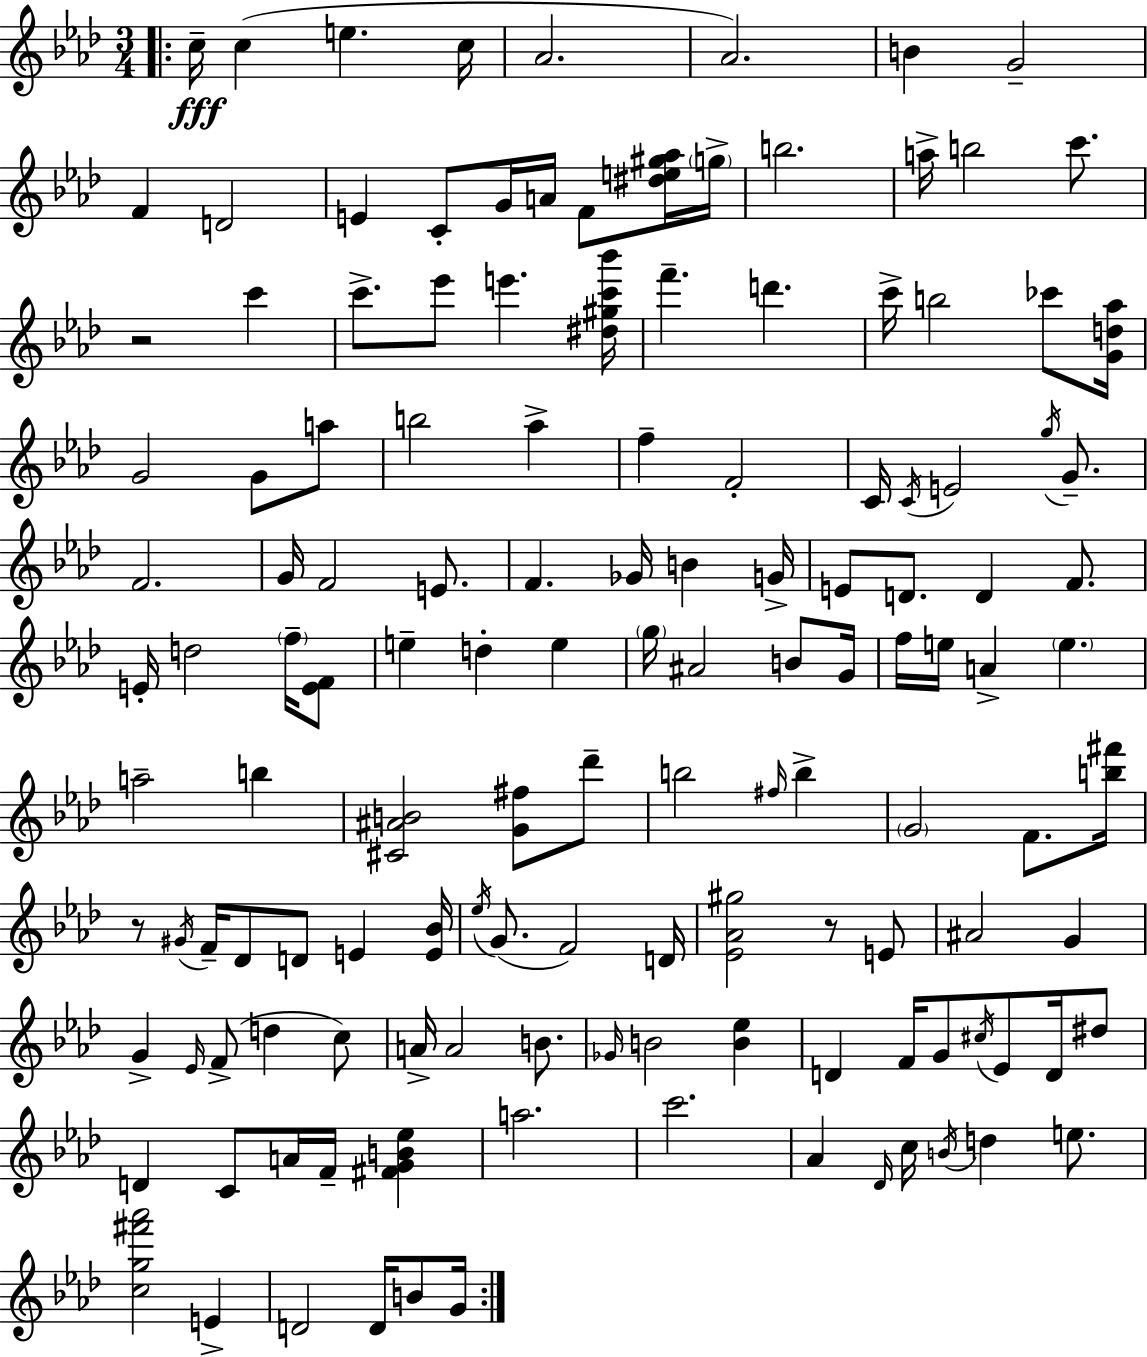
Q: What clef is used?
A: treble